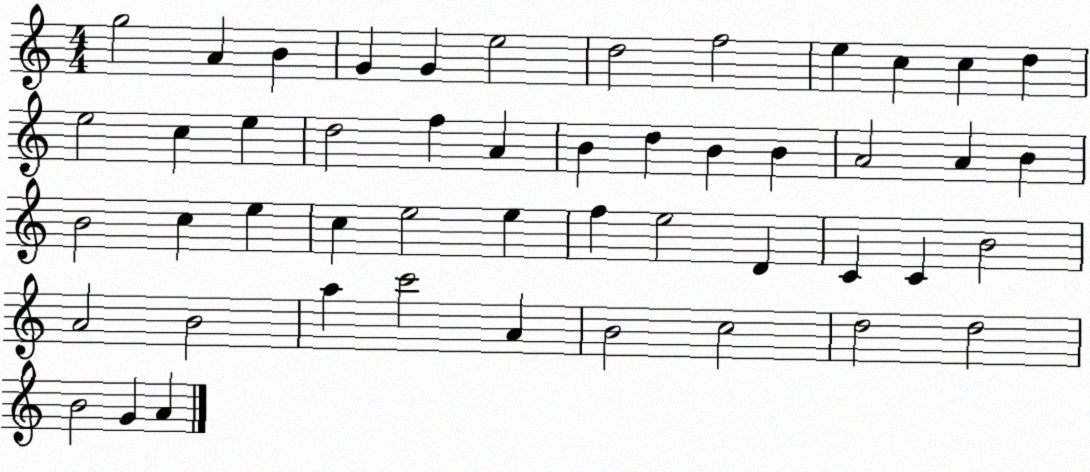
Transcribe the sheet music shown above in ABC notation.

X:1
T:
M:4/4
L:1/8
K:C
g4 A2 B2 | G2 G2 e4 | d4 f4 | e2 c2 c2 d2 |
e4 c2 e2 | d4 f2 A2 | B2 d2 B2 B2 | A4 A2 B2 |
B4 c2 e2 | c2 e4 e2 | f2 e4 D2 | C2 C2 B4 |
A4 B4 | a2 c'4 A2 | B4 c4 | d4 d4 |
B4 G2 A2 |]